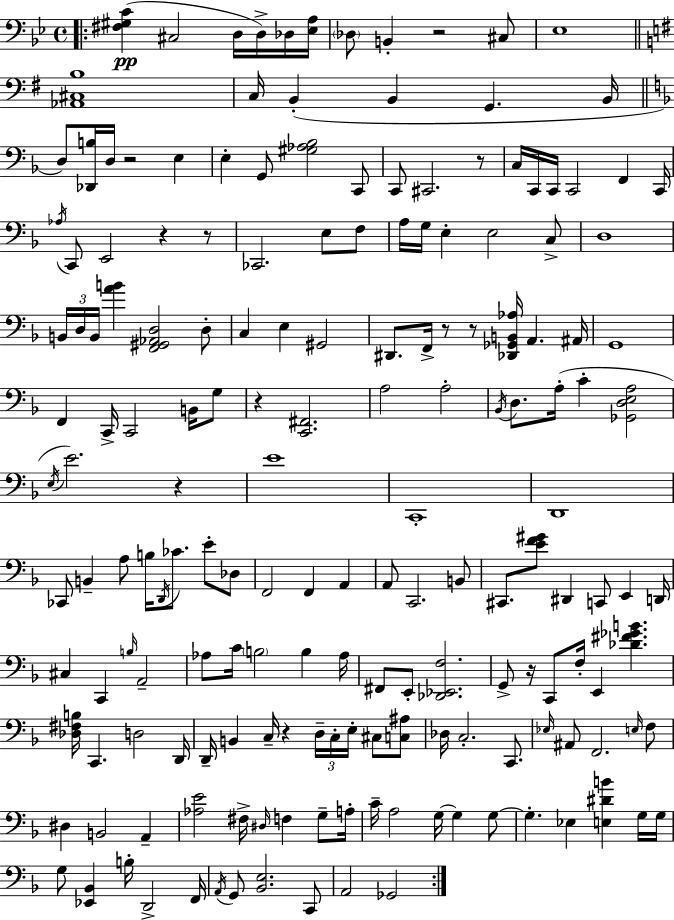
{
  \clef bass
  \time 4/4
  \defaultTimeSignature
  \key g \minor
  \repeat volta 2 { \bar ".|:" <fis gis c'>4(\pp cis2 d16 d16->) des16 <ees a>16 | \parenthesize des8 b,4-. r2 cis8 | ees1 | \bar "||" \break \key e \minor <aes, cis b>1 | c16 b,4-.( b,4 g,4. b,16 | \bar "||" \break \key d \minor d8) <des, b>16 d16 r2 e4 | e4-. g,8 <gis aes bes>2 c,8 | c,8 cis,2. r8 | c16 c,16 c,16 c,2 f,4 c,16 | \break \acciaccatura { aes16 } c,8 e,2 r4 r8 | ces,2. e8 f8 | a16 g16 e4-. e2 c8-> | d1 | \break \tuplet 3/2 { b,16 d16 b,16 } <a' b'>4 <f, gis, aes, d>2 d8-. | c4 e4 gis,2 | dis,8. f,16-> r8 r8 <des, ges, b, aes>16 a,4. ais,16 | g,1 | \break f,4 c,16-> c,2 b,16 g8 | r4 <c, fis,>2. | a2 a2-. | \acciaccatura { bes,16 } d8. a16-.( c'4-. <ges, d e a>2 | \break \acciaccatura { e16 } e'2.) r4 | e'1 | c,1-. | d,1 | \break ces,8 b,4-- a8 b16 \acciaccatura { d,16 } ces'8. e'8-. des8 | f,2 f,4 a,4 | a,8 c,2. b,8 | cis,8. <e' f' gis'>8 dis,4 c,8 e,4 d,16 | \break cis4 c,4 \grace { b16 } a,2-- | aes8 c'16 \parenthesize b2 b4 aes16 | fis,8 e,8-. <des, ees, f>2. | g,8-> r16 c,8 f16-. e,4 <des' fis' ges' b'>4. | \break <des fis b>16 c,4. d2 d,16 | d,16-- b,4 c16-- r4 \tuplet 3/2 { d16-- c16-. e16-. } cis8 <c ais>8 | des16 c2.-. c,8. | \grace { ees16 } ais,8 f,2. \grace { e16 } f8 | \break dis4 b,2 a,4-- | <aes e'>2 fis16-> \grace { dis16 } f4 g8-- a16-. | c'16-- a2 g16~ g4 g8~ | g4.-. ees4 <e dis' b'>4 g16 g16 | \break g8 <ees, bes,>4 b16-. d,2-> f,16 | \acciaccatura { a,16 } g,8 <bes, e>2. c,8 | a,2 ges,2 | }
}